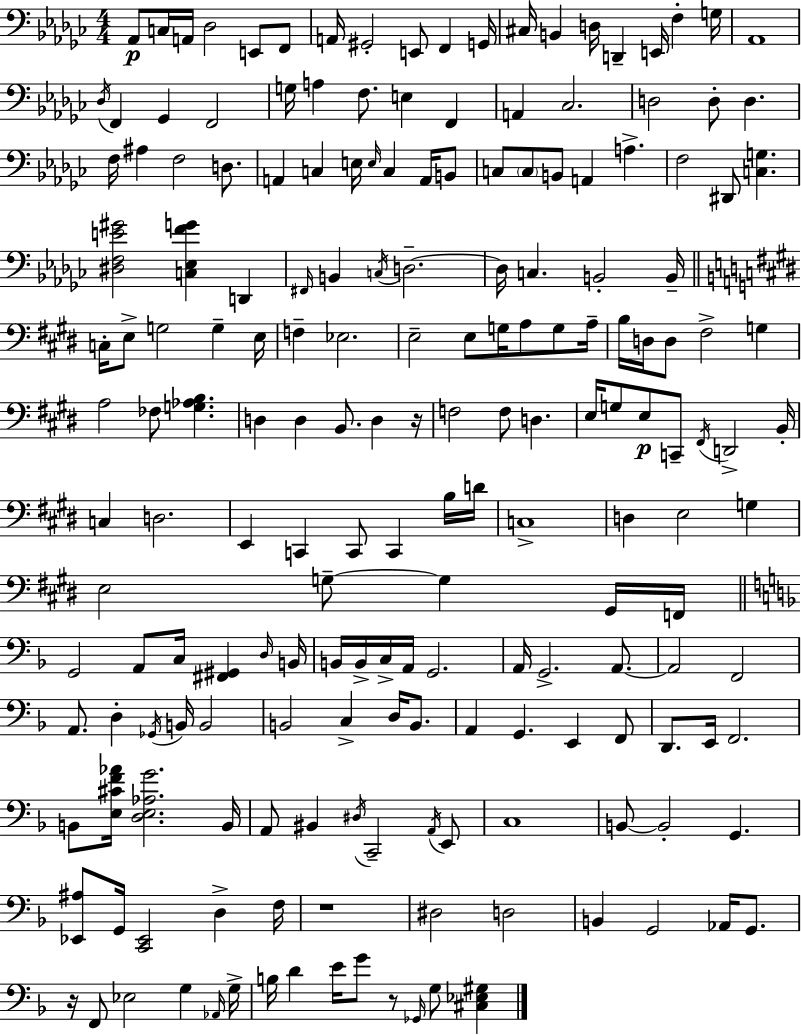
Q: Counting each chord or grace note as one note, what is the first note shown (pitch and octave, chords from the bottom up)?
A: Ab2